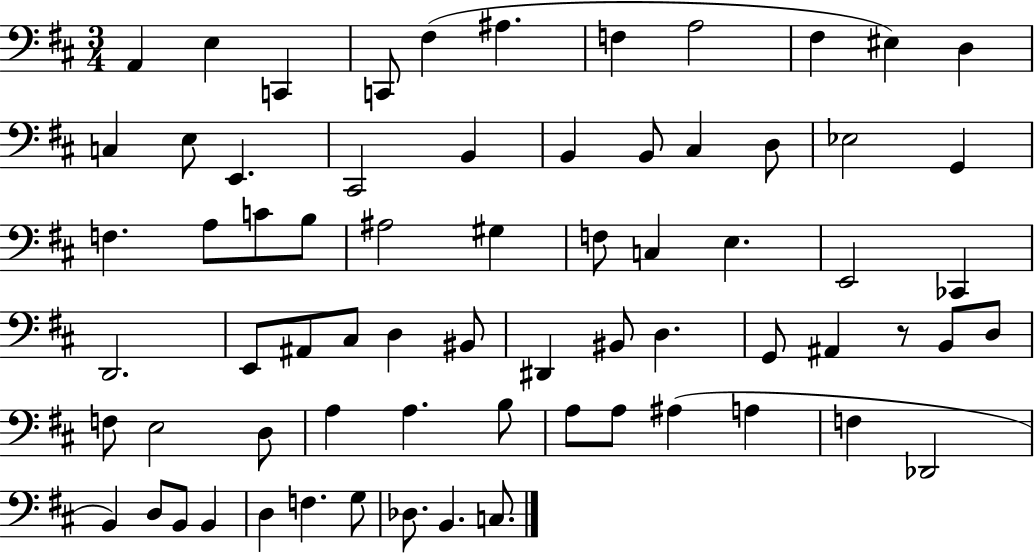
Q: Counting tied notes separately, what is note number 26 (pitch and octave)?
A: B3